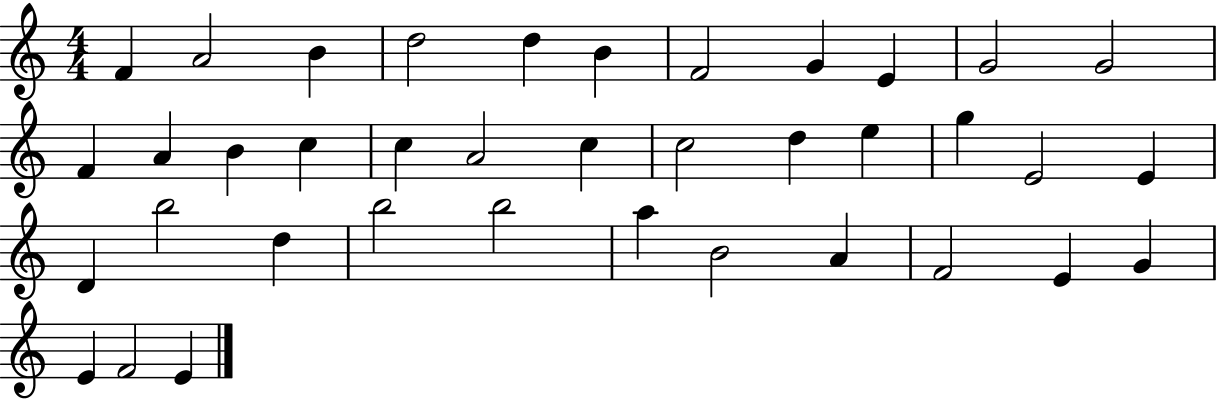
F4/q A4/h B4/q D5/h D5/q B4/q F4/h G4/q E4/q G4/h G4/h F4/q A4/q B4/q C5/q C5/q A4/h C5/q C5/h D5/q E5/q G5/q E4/h E4/q D4/q B5/h D5/q B5/h B5/h A5/q B4/h A4/q F4/h E4/q G4/q E4/q F4/h E4/q